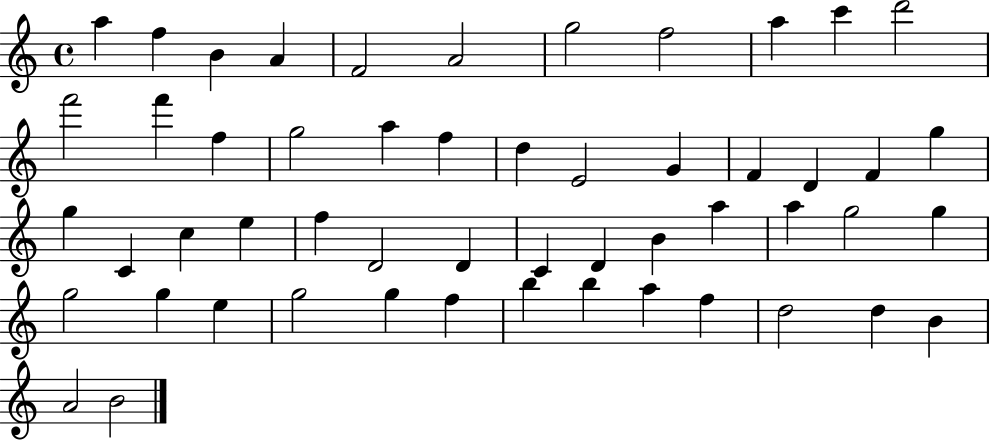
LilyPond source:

{
  \clef treble
  \time 4/4
  \defaultTimeSignature
  \key c \major
  a''4 f''4 b'4 a'4 | f'2 a'2 | g''2 f''2 | a''4 c'''4 d'''2 | \break f'''2 f'''4 f''4 | g''2 a''4 f''4 | d''4 e'2 g'4 | f'4 d'4 f'4 g''4 | \break g''4 c'4 c''4 e''4 | f''4 d'2 d'4 | c'4 d'4 b'4 a''4 | a''4 g''2 g''4 | \break g''2 g''4 e''4 | g''2 g''4 f''4 | b''4 b''4 a''4 f''4 | d''2 d''4 b'4 | \break a'2 b'2 | \bar "|."
}